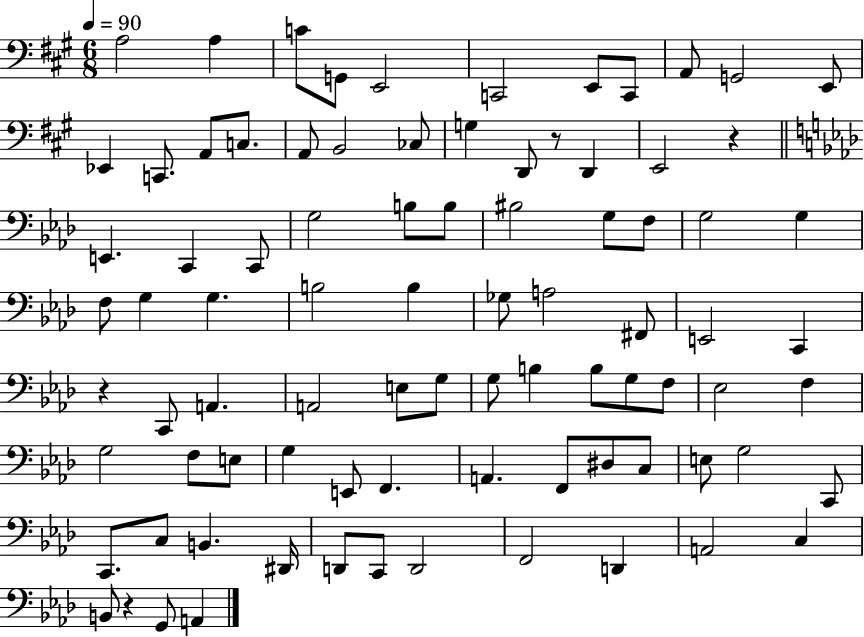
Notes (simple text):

A3/h A3/q C4/e G2/e E2/h C2/h E2/e C2/e A2/e G2/h E2/e Eb2/q C2/e. A2/e C3/e. A2/e B2/h Cb3/e G3/q D2/e R/e D2/q E2/h R/q E2/q. C2/q C2/e G3/h B3/e B3/e B#3/h G3/e F3/e G3/h G3/q F3/e G3/q G3/q. B3/h B3/q Gb3/e A3/h F#2/e E2/h C2/q R/q C2/e A2/q. A2/h E3/e G3/e G3/e B3/q B3/e G3/e F3/e Eb3/h F3/q G3/h F3/e E3/e G3/q E2/e F2/q. A2/q. F2/e D#3/e C3/e E3/e G3/h C2/e C2/e. C3/e B2/q. D#2/s D2/e C2/e D2/h F2/h D2/q A2/h C3/q B2/e R/q G2/e A2/q